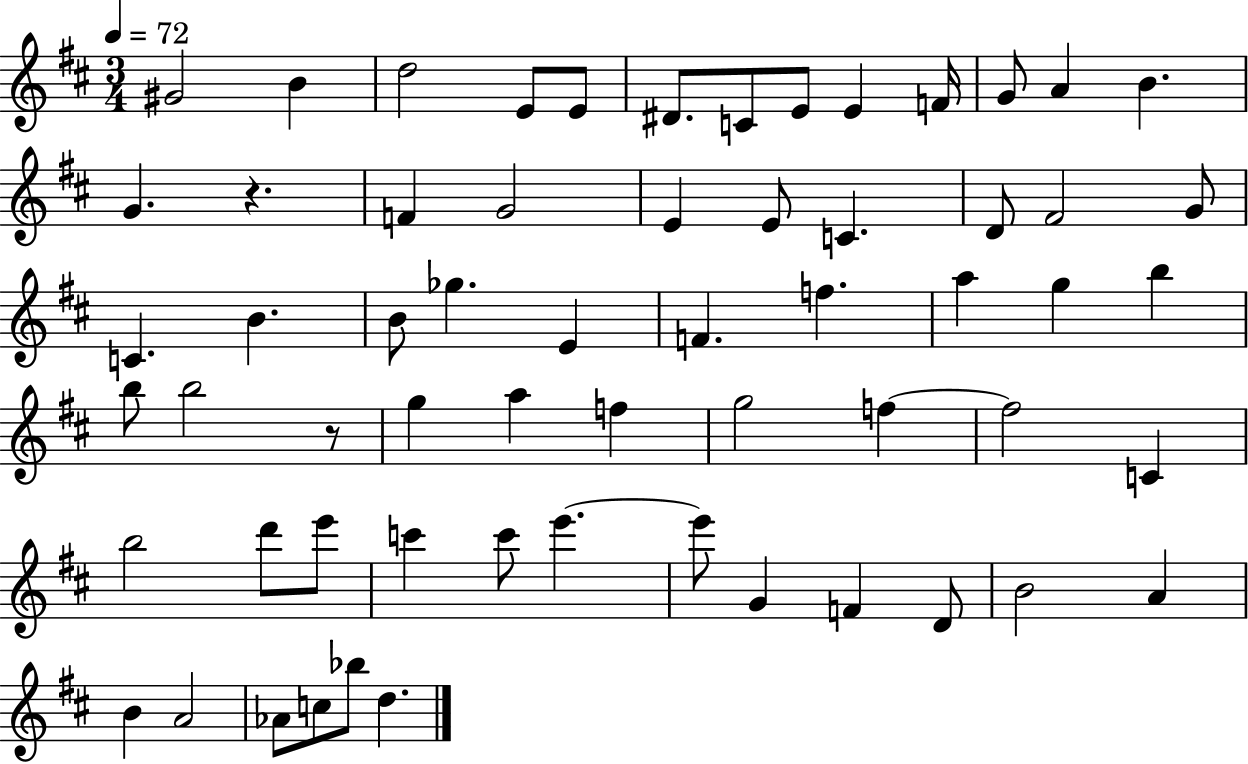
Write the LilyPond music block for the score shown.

{
  \clef treble
  \numericTimeSignature
  \time 3/4
  \key d \major
  \tempo 4 = 72
  gis'2 b'4 | d''2 e'8 e'8 | dis'8. c'8 e'8 e'4 f'16 | g'8 a'4 b'4. | \break g'4. r4. | f'4 g'2 | e'4 e'8 c'4. | d'8 fis'2 g'8 | \break c'4. b'4. | b'8 ges''4. e'4 | f'4. f''4. | a''4 g''4 b''4 | \break b''8 b''2 r8 | g''4 a''4 f''4 | g''2 f''4~ | f''2 c'4 | \break b''2 d'''8 e'''8 | c'''4 c'''8 e'''4.~ | e'''8 g'4 f'4 d'8 | b'2 a'4 | \break b'4 a'2 | aes'8 c''8 bes''8 d''4. | \bar "|."
}